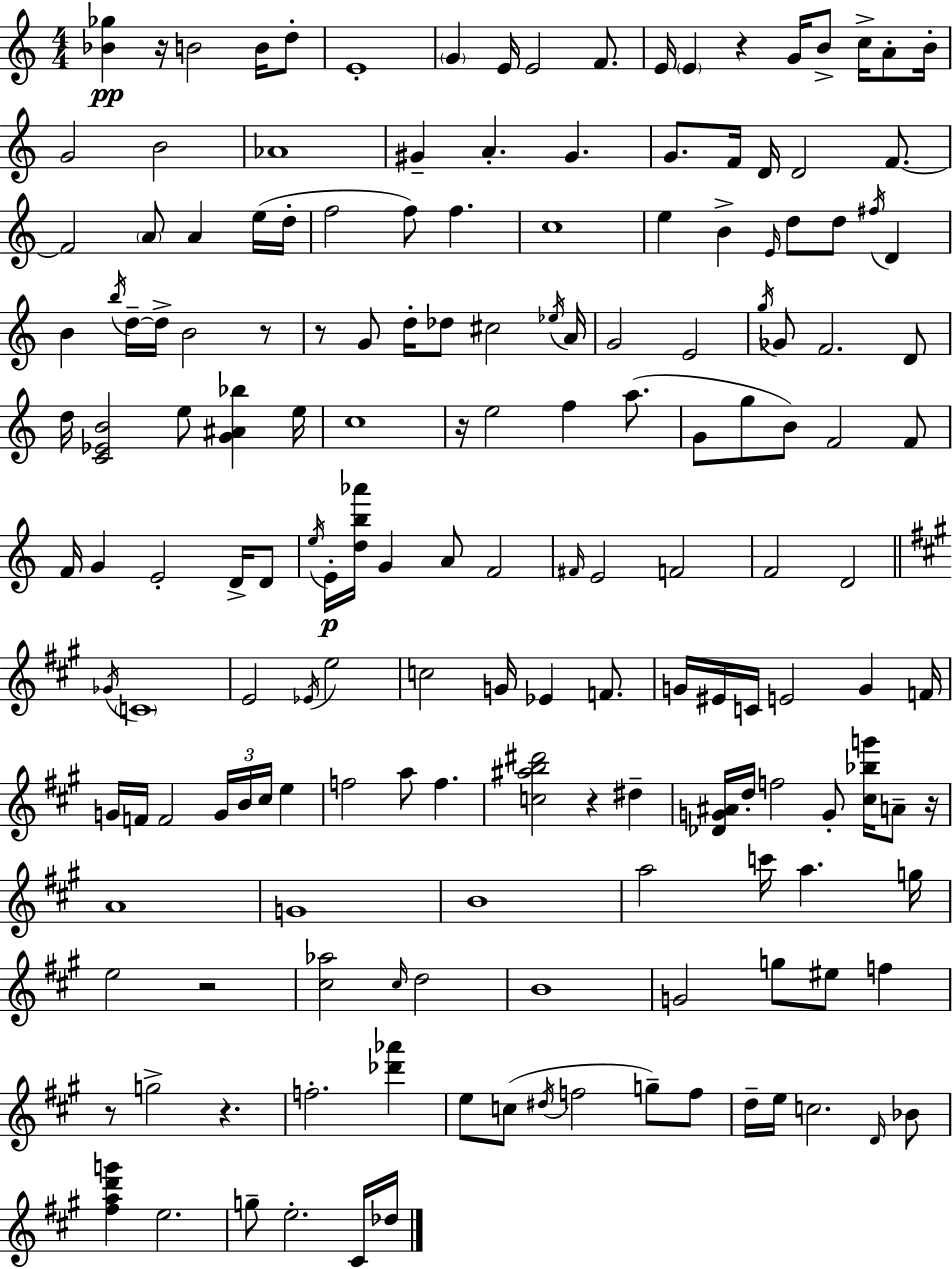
[Bb4,Gb5]/q R/s B4/h B4/s D5/e E4/w G4/q E4/s E4/h F4/e. E4/s E4/q R/q G4/s B4/e C5/s A4/e B4/s G4/h B4/h Ab4/w G#4/q A4/q. G#4/q. G4/e. F4/s D4/s D4/h F4/e. F4/h A4/e A4/q E5/s D5/s F5/h F5/e F5/q. C5/w E5/q B4/q {E4/s} D5/e D5/e {F#5/s} D4/q B4/q {B5/s} D5/s D5/s B4/h R/e R/e G4/e D5/s Db5/e C#5/h {Eb5/s} A4/s G4/h E4/h {G5/s} Gb4/e F4/h. D4/e D5/s [C4,Eb4,B4]/h E5/e [G4,A#4,Bb5]/q E5/s C5/w R/s E5/h F5/q A5/e. G4/e G5/e B4/e F4/h F4/e F4/s G4/q E4/h D4/s D4/e {E5/s} E4/s [D5,B5,Ab6]/s G4/q A4/e F4/h {F#4/s} E4/h F4/h F4/h D4/h {Gb4/s} C4/w E4/h {Eb4/s} E5/h C5/h G4/s Eb4/q F4/e. G4/s E#4/s C4/s E4/h G4/q F4/s G4/s F4/s F4/h 3(G4/s B4/s C#5/s) E5/q F5/h A5/e F5/q. [C5,A#5,B5,D#6]/h R/q D#5/q [Db4,G4,A#4]/s D5/s F5/h G4/e [C#5,Bb5,G6]/s A4/e R/s A4/w G4/w B4/w A5/h C6/s A5/q. G5/s E5/h R/h [C#5,Ab5]/h {C#5/s} D5/h B4/w G4/h G5/e E#5/e F5/q R/e G5/h R/q. F5/h. [Db6,Ab6]/q E5/e C5/e {D#5/s} F5/h G5/e F5/e D5/s E5/s C5/h. {D4/s} Bb4/e [F#5,A5,D6,G6]/q E5/h. G5/e E5/h. C#4/s Db5/s